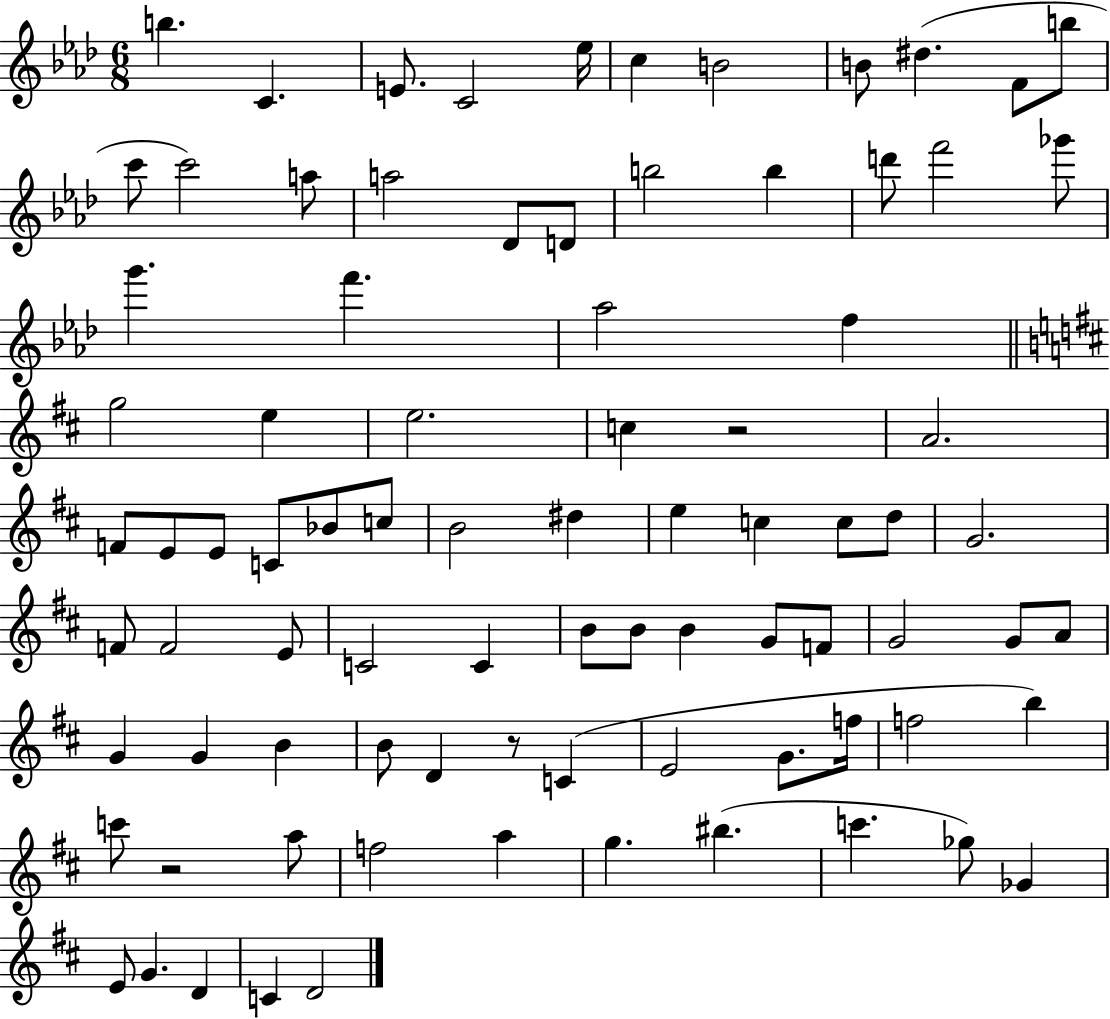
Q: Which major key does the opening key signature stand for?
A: Ab major